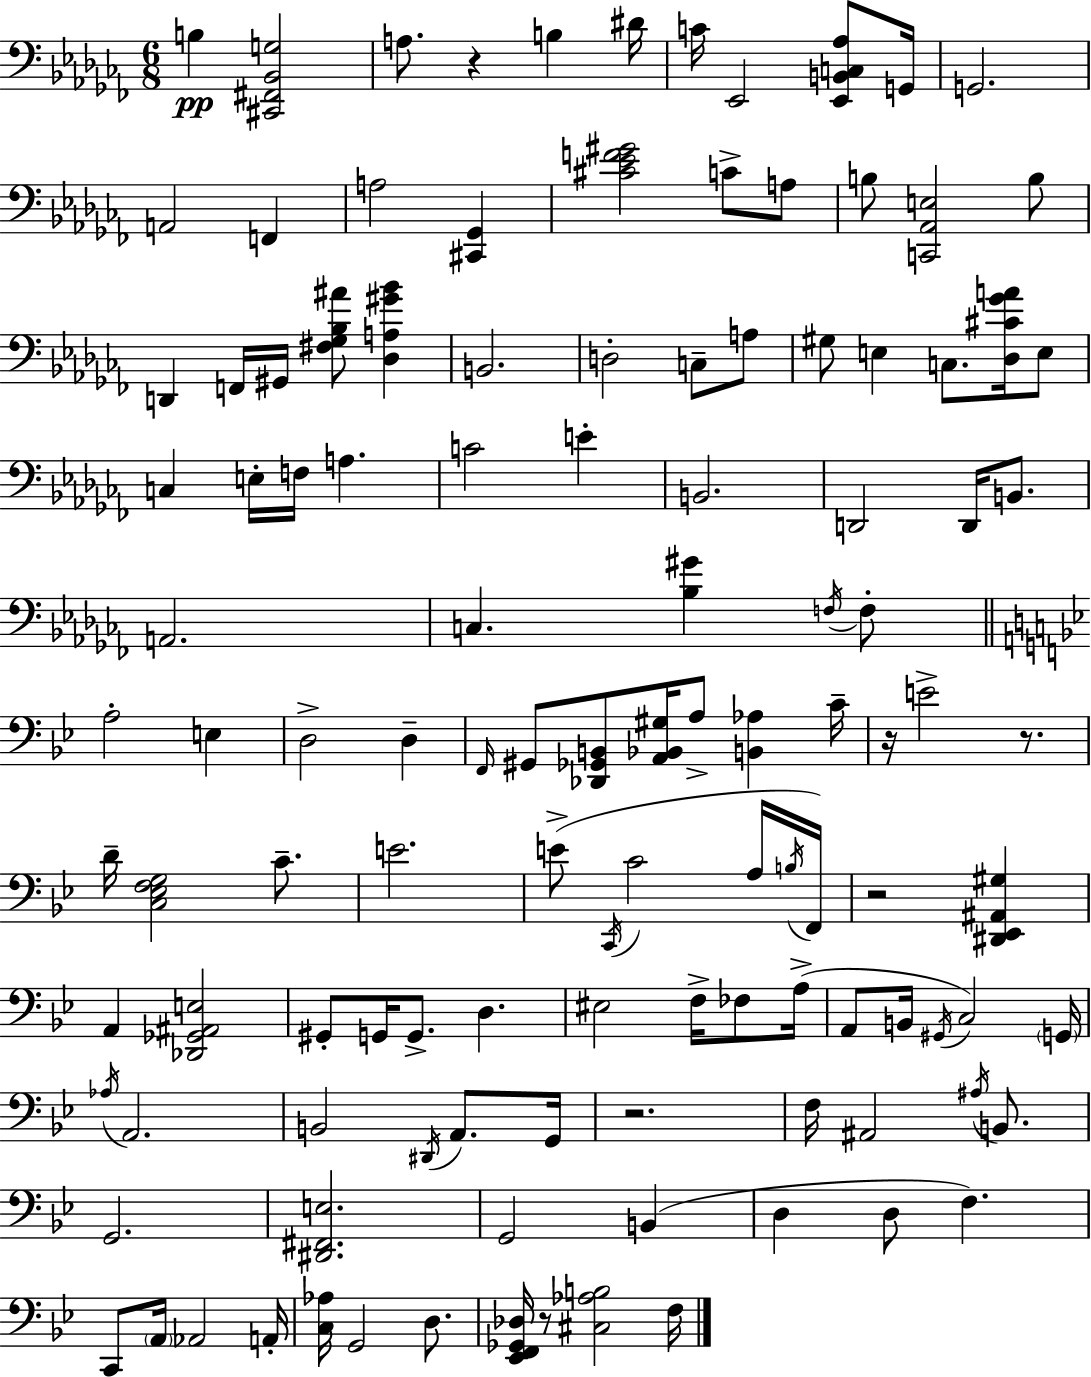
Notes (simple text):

B3/q [C#2,F#2,Bb2,G3]/h A3/e. R/q B3/q D#4/s C4/s Eb2/h [Eb2,B2,C3,Ab3]/e G2/s G2/h. A2/h F2/q A3/h [C#2,Gb2]/q [C#4,Eb4,F4,G#4]/h C4/e A3/e B3/e [C2,Ab2,E3]/h B3/e D2/q F2/s G#2/s [F#3,Gb3,Bb3,A#4]/e [Db3,A3,G#4,Bb4]/q B2/h. D3/h C3/e A3/e G#3/e E3/q C3/e. [Db3,C#4,Gb4,A4]/s E3/e C3/q E3/s F3/s A3/q. C4/h E4/q B2/h. D2/h D2/s B2/e. A2/h. C3/q. [Bb3,G#4]/q {F3/s} F3/e A3/h E3/q D3/h D3/q {F2/s} G#2/e [Db2,Gb2,B2]/e [A2,Bb2,G#3]/s A3/e [B2,Ab3]/q C4/s R/s E4/h R/e. D4/s [C3,Eb3,F3,G3]/h C4/e. E4/h. E4/e {C2/s} C4/h A3/s {B3/s} F2/s R/h [D#2,Eb2,A#2,G#3]/q A2/q [Db2,Gb2,A#2,E3]/h G#2/e G2/s G2/e. D3/q. E#3/h F3/s Fb3/e A3/s A2/e B2/s {G#2/s} C3/h G2/s {Ab3/s} A2/h. B2/h {D#2/s} A2/e. G2/s R/h. F3/s A#2/h {A#3/s} B2/e. G2/h. [D#2,F#2,E3]/h. G2/h B2/q D3/q D3/e F3/q. C2/e A2/s Ab2/h A2/s [C3,Ab3]/s G2/h D3/e. [Eb2,F2,Gb2,Db3]/s R/e [C#3,Ab3,B3]/h F3/s